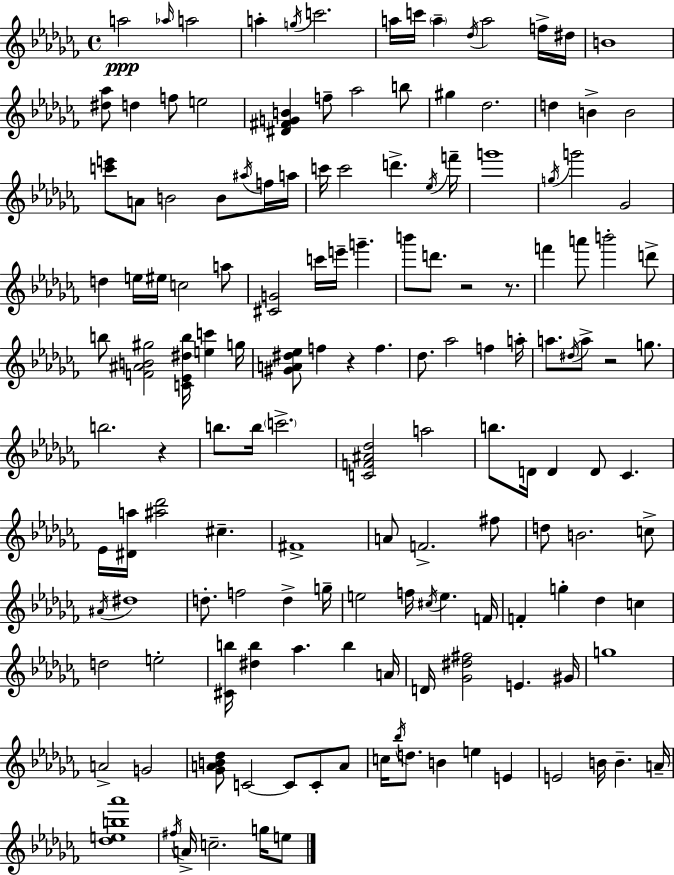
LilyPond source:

{
  \clef treble
  \time 4/4
  \defaultTimeSignature
  \key aes \minor
  a''2\ppp \grace { aes''16 } a''2 | a''4-. \acciaccatura { g''16 } c'''2. | a''16 c'''16 \parenthesize a''4-- \acciaccatura { des''16 } a''2 f''16-> dis''16 | b'1 | \break <dis'' aes''>8 d''4 f''8 e''2 | <dis' fis' g' b'>4 f''8-- aes''2 b''8 | gis''4 des''2. | d''4 b'4-> b'2 | \break <c''' e'''>8 a'8 b'2 b'8 \acciaccatura { ais''16 } f''16 a''16 | c'''16 c'''2 d'''4.-> \acciaccatura { ees''16 } f'''16-- | g'''1 | \acciaccatura { g''16 } g'''2 ges'2 | \break d''4 e''16 eis''16 c''2 a''8 | <cis' g'>2 c'''16 e'''16-- g'''4.-- | b'''8 d'''8. r2 r8. | f'''4 a'''8 b'''2-. d'''8-> | \break b''8 <f' ais' b' gis''>2 <c' ees' dis'' b''>16 <e'' c'''>4 g''16 | <gis' a' dis'' ees''>8 f''4 r4 f''4. | des''8. aes''2 f''4 a''16-. | a''8. \acciaccatura { dis''16 } a''8-> r2 g''8. | \break b''2. r4 | b''8. b''16 \parenthesize c'''2.-> | <c' f' ais' des''>2 a''2 | b''8. d'16 d'4 d'8 ces'4. | \break ees'16 <dis' a''>16 <ais'' des'''>2 cis''4.-- | fis'1-> | a'8 f'2.-> fis''8 | d''8 b'2. c''8-> | \break \acciaccatura { ais'16 } dis''1 | d''8.-. f''2 d''4-> g''16-- | e''2 f''16 \acciaccatura { cis''16 } e''4. f'16 | f'4-. g''4-. des''4 c''4 | \break d''2 e''2-. | <cis' b''>16 <dis'' b''>4 aes''4. b''4 a'16 | d'16 <ges' dis'' fis''>2 e'4. gis'16 | g''1 | \break a'2-> g'2 | <ges' a' b' des''>8 c'2~ c'8 c'8-. a'8 | c''16 \acciaccatura { bes''16 } d''8. b'4 e''4 e'4 | e'2 b'16 b'4.-- a'16-- | \break <des'' e'' b'' aes'''>1 | \acciaccatura { fis''16 } a'16-> c''2.-- g''16 e''8 | \bar "|."
}